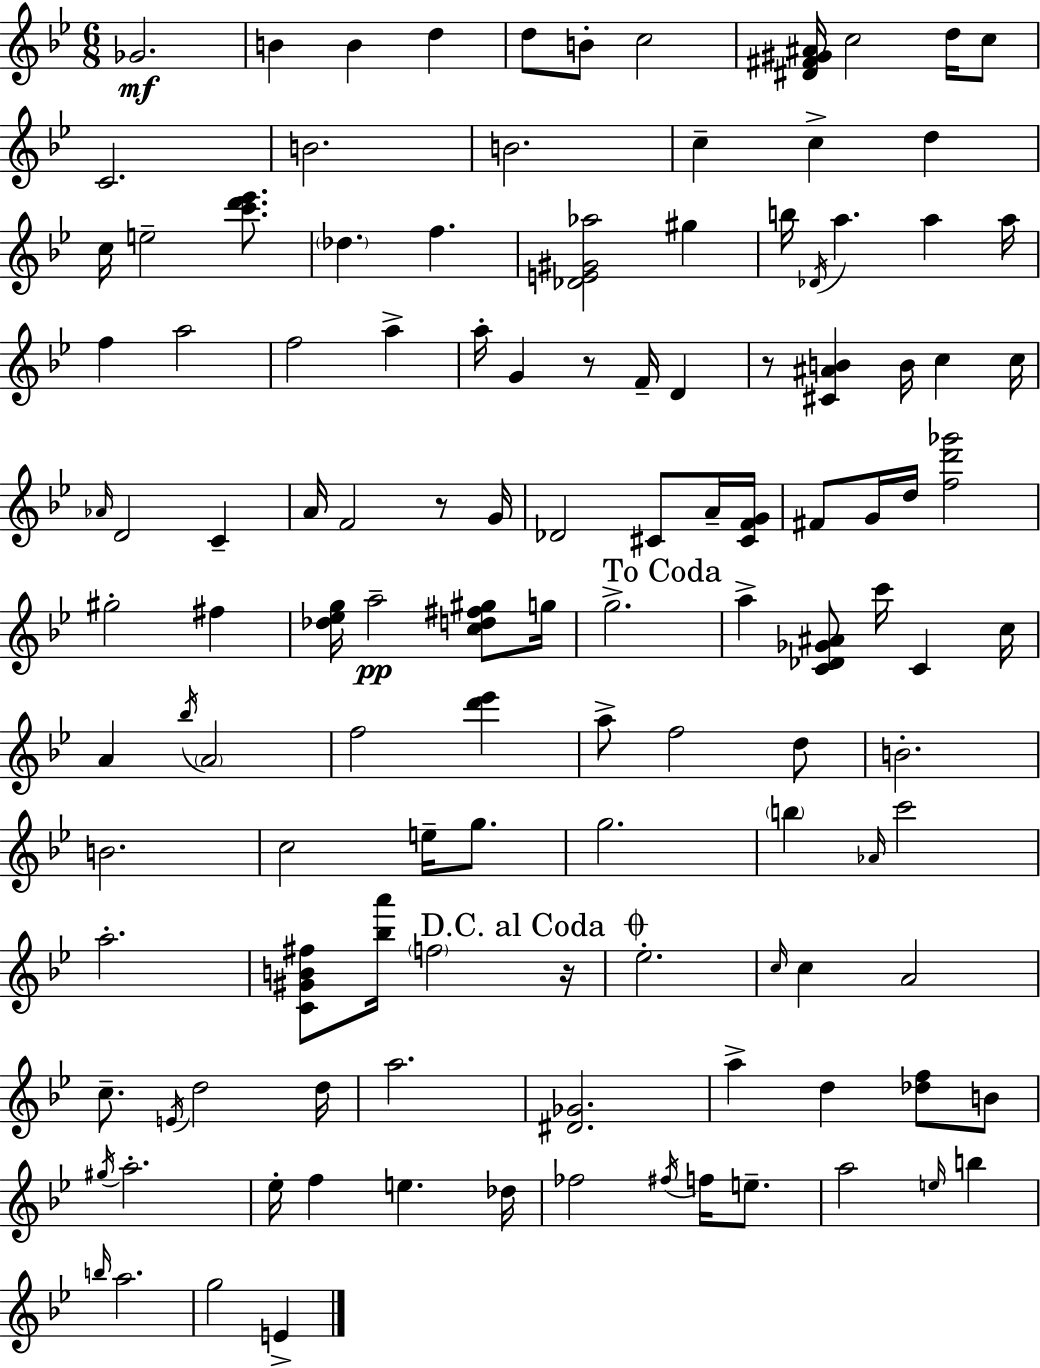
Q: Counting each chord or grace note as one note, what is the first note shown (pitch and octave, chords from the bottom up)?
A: Gb4